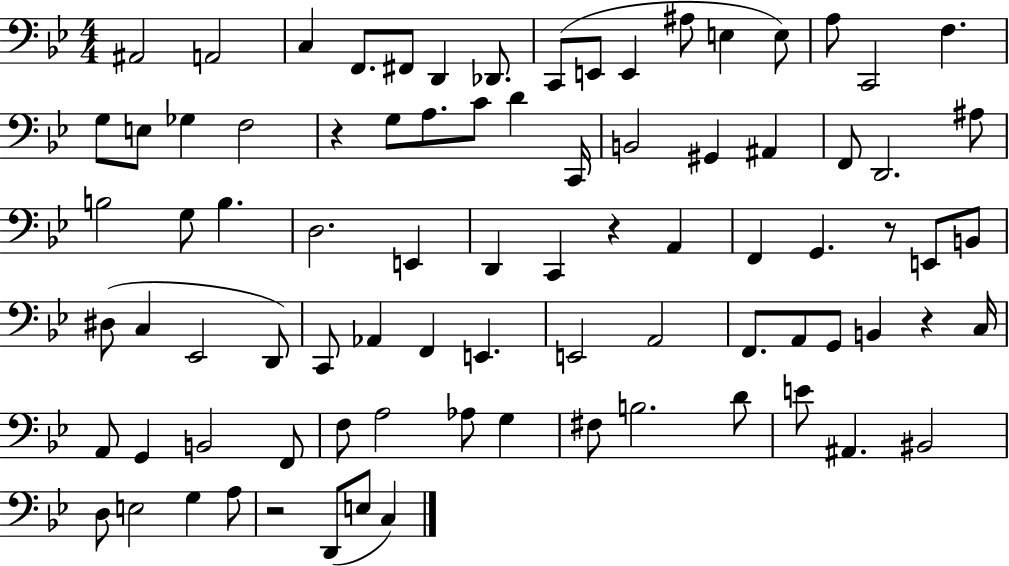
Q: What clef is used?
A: bass